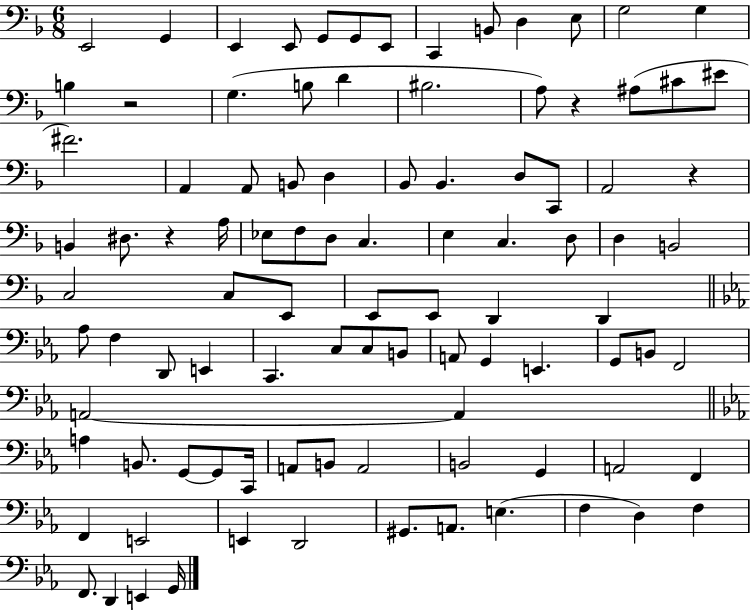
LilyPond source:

{
  \clef bass
  \numericTimeSignature
  \time 6/8
  \key f \major
  e,2 g,4 | e,4 e,8 g,8 g,8 e,8 | c,4 b,8 d4 e8 | g2 g4 | \break b4 r2 | g4.( b8 d'4 | bis2. | a8) r4 ais8( cis'8 eis'8 | \break fis'2.) | a,4 a,8 b,8 d4 | bes,8 bes,4. d8 c,8 | a,2 r4 | \break b,4 dis8. r4 a16 | ees8 f8 d8 c4. | e4 c4. d8 | d4 b,2 | \break c2 c8 e,8 | e,8 e,8 d,4 d,4 | \bar "||" \break \key c \minor aes8 f4 d,8 e,4 | c,4. c8 c8 b,8 | a,8 g,4 e,4. | g,8 b,8 f,2 | \break a,2~ a,4 | \bar "||" \break \key c \minor a4 b,8. g,8~ g,8 c,16 | a,8 b,8 a,2 | b,2 g,4 | a,2 f,4 | \break f,4 e,2 | e,4 d,2 | gis,8. a,8. e4.( | f4 d4) f4 | \break f,8. d,4 e,4 g,16 | \bar "|."
}